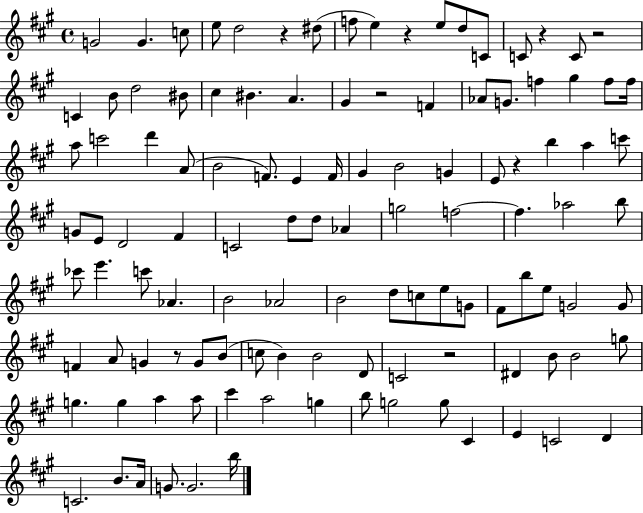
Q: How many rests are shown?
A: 8